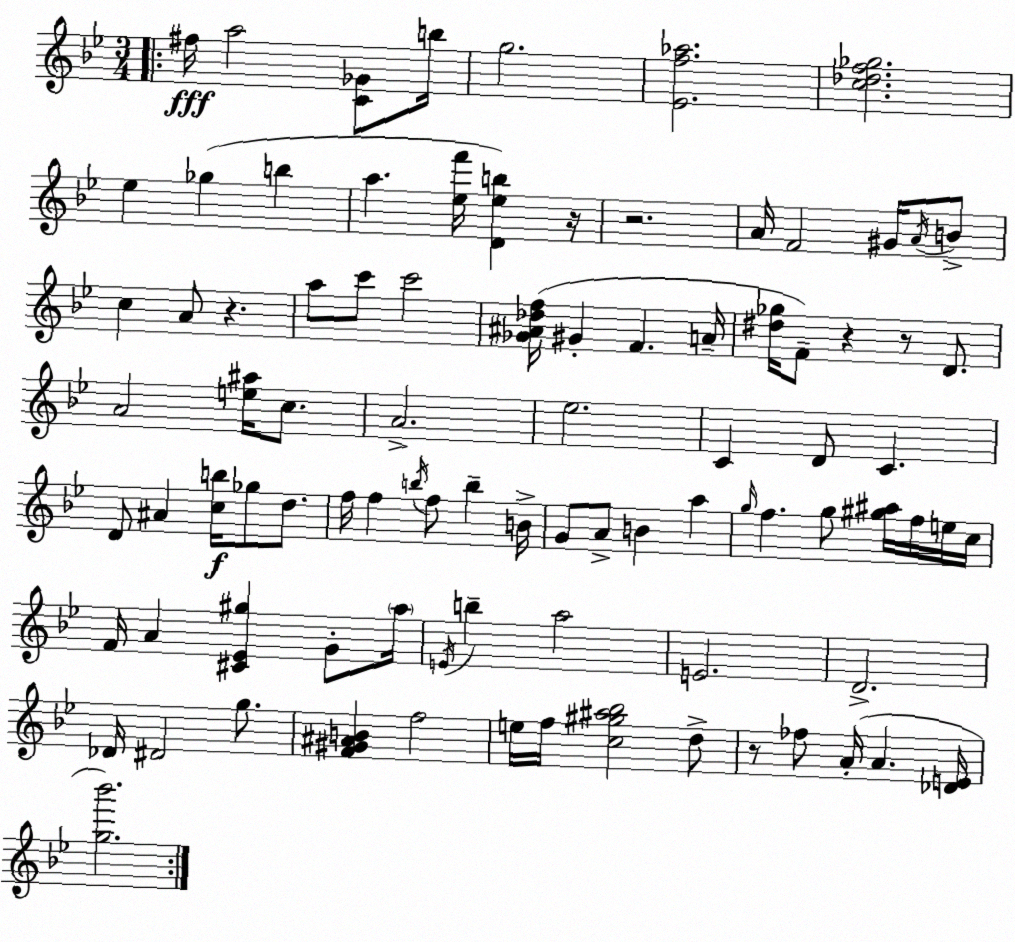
X:1
T:
M:3/4
L:1/8
K:Bb
|: !fff!^f/2 a4 [C_G] =b/2 | g6 | [Ef_a]6 | [c_df_g]6 |
e2 (_g2 =b2 | a3 [ef']/2 [De=b]2) z/2 | z6 | A/2 F4 ^G/2 {/A/2} !accent!=B |
c2 A z3 | a c' c'4 | ([_G^A_df]/2 .^G2 F3 !tenuto!=A/2 | [^d_g]/2 !tenuto!F) z2 z =D3/2 |
A4 [=e^a]/2 c3/2 | !accent!A6 | e6 | C2 D C3 |
D ^A2 !f![c=b]/2 _g d3/2 | f/2 f2 {/=b/2} f !tenuto!=b2 !accent!=B/2 | G !accent!A =B2 a2 | {g/2} f3 g [^g^a]/2 f/2 =e/2 c/2 |
F/2 A2 [^CE^g]2 .=G a/2 | {/=E/2} !tenuto!=b2 a4 | =E6 | !accent!D6 |
_D/2 ^D4 g3/2 | [F^G^A=B]2 f4 | =e/2 f/2 [c^g^ab]4 !accent!d | z _f (.A/2 A3 [_D=E]/2 |
[gb']6) :|